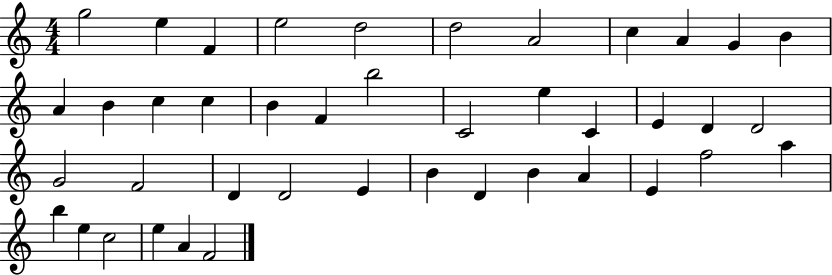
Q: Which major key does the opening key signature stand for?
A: C major